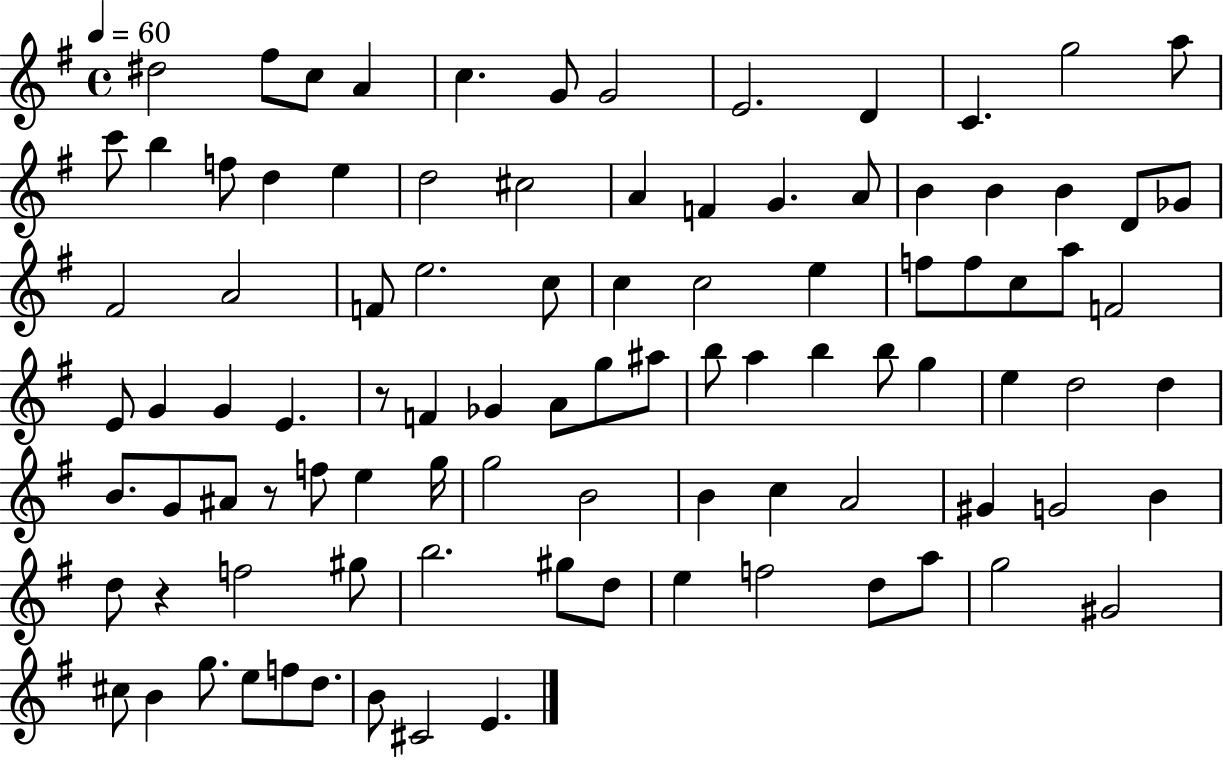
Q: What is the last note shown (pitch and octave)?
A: E4